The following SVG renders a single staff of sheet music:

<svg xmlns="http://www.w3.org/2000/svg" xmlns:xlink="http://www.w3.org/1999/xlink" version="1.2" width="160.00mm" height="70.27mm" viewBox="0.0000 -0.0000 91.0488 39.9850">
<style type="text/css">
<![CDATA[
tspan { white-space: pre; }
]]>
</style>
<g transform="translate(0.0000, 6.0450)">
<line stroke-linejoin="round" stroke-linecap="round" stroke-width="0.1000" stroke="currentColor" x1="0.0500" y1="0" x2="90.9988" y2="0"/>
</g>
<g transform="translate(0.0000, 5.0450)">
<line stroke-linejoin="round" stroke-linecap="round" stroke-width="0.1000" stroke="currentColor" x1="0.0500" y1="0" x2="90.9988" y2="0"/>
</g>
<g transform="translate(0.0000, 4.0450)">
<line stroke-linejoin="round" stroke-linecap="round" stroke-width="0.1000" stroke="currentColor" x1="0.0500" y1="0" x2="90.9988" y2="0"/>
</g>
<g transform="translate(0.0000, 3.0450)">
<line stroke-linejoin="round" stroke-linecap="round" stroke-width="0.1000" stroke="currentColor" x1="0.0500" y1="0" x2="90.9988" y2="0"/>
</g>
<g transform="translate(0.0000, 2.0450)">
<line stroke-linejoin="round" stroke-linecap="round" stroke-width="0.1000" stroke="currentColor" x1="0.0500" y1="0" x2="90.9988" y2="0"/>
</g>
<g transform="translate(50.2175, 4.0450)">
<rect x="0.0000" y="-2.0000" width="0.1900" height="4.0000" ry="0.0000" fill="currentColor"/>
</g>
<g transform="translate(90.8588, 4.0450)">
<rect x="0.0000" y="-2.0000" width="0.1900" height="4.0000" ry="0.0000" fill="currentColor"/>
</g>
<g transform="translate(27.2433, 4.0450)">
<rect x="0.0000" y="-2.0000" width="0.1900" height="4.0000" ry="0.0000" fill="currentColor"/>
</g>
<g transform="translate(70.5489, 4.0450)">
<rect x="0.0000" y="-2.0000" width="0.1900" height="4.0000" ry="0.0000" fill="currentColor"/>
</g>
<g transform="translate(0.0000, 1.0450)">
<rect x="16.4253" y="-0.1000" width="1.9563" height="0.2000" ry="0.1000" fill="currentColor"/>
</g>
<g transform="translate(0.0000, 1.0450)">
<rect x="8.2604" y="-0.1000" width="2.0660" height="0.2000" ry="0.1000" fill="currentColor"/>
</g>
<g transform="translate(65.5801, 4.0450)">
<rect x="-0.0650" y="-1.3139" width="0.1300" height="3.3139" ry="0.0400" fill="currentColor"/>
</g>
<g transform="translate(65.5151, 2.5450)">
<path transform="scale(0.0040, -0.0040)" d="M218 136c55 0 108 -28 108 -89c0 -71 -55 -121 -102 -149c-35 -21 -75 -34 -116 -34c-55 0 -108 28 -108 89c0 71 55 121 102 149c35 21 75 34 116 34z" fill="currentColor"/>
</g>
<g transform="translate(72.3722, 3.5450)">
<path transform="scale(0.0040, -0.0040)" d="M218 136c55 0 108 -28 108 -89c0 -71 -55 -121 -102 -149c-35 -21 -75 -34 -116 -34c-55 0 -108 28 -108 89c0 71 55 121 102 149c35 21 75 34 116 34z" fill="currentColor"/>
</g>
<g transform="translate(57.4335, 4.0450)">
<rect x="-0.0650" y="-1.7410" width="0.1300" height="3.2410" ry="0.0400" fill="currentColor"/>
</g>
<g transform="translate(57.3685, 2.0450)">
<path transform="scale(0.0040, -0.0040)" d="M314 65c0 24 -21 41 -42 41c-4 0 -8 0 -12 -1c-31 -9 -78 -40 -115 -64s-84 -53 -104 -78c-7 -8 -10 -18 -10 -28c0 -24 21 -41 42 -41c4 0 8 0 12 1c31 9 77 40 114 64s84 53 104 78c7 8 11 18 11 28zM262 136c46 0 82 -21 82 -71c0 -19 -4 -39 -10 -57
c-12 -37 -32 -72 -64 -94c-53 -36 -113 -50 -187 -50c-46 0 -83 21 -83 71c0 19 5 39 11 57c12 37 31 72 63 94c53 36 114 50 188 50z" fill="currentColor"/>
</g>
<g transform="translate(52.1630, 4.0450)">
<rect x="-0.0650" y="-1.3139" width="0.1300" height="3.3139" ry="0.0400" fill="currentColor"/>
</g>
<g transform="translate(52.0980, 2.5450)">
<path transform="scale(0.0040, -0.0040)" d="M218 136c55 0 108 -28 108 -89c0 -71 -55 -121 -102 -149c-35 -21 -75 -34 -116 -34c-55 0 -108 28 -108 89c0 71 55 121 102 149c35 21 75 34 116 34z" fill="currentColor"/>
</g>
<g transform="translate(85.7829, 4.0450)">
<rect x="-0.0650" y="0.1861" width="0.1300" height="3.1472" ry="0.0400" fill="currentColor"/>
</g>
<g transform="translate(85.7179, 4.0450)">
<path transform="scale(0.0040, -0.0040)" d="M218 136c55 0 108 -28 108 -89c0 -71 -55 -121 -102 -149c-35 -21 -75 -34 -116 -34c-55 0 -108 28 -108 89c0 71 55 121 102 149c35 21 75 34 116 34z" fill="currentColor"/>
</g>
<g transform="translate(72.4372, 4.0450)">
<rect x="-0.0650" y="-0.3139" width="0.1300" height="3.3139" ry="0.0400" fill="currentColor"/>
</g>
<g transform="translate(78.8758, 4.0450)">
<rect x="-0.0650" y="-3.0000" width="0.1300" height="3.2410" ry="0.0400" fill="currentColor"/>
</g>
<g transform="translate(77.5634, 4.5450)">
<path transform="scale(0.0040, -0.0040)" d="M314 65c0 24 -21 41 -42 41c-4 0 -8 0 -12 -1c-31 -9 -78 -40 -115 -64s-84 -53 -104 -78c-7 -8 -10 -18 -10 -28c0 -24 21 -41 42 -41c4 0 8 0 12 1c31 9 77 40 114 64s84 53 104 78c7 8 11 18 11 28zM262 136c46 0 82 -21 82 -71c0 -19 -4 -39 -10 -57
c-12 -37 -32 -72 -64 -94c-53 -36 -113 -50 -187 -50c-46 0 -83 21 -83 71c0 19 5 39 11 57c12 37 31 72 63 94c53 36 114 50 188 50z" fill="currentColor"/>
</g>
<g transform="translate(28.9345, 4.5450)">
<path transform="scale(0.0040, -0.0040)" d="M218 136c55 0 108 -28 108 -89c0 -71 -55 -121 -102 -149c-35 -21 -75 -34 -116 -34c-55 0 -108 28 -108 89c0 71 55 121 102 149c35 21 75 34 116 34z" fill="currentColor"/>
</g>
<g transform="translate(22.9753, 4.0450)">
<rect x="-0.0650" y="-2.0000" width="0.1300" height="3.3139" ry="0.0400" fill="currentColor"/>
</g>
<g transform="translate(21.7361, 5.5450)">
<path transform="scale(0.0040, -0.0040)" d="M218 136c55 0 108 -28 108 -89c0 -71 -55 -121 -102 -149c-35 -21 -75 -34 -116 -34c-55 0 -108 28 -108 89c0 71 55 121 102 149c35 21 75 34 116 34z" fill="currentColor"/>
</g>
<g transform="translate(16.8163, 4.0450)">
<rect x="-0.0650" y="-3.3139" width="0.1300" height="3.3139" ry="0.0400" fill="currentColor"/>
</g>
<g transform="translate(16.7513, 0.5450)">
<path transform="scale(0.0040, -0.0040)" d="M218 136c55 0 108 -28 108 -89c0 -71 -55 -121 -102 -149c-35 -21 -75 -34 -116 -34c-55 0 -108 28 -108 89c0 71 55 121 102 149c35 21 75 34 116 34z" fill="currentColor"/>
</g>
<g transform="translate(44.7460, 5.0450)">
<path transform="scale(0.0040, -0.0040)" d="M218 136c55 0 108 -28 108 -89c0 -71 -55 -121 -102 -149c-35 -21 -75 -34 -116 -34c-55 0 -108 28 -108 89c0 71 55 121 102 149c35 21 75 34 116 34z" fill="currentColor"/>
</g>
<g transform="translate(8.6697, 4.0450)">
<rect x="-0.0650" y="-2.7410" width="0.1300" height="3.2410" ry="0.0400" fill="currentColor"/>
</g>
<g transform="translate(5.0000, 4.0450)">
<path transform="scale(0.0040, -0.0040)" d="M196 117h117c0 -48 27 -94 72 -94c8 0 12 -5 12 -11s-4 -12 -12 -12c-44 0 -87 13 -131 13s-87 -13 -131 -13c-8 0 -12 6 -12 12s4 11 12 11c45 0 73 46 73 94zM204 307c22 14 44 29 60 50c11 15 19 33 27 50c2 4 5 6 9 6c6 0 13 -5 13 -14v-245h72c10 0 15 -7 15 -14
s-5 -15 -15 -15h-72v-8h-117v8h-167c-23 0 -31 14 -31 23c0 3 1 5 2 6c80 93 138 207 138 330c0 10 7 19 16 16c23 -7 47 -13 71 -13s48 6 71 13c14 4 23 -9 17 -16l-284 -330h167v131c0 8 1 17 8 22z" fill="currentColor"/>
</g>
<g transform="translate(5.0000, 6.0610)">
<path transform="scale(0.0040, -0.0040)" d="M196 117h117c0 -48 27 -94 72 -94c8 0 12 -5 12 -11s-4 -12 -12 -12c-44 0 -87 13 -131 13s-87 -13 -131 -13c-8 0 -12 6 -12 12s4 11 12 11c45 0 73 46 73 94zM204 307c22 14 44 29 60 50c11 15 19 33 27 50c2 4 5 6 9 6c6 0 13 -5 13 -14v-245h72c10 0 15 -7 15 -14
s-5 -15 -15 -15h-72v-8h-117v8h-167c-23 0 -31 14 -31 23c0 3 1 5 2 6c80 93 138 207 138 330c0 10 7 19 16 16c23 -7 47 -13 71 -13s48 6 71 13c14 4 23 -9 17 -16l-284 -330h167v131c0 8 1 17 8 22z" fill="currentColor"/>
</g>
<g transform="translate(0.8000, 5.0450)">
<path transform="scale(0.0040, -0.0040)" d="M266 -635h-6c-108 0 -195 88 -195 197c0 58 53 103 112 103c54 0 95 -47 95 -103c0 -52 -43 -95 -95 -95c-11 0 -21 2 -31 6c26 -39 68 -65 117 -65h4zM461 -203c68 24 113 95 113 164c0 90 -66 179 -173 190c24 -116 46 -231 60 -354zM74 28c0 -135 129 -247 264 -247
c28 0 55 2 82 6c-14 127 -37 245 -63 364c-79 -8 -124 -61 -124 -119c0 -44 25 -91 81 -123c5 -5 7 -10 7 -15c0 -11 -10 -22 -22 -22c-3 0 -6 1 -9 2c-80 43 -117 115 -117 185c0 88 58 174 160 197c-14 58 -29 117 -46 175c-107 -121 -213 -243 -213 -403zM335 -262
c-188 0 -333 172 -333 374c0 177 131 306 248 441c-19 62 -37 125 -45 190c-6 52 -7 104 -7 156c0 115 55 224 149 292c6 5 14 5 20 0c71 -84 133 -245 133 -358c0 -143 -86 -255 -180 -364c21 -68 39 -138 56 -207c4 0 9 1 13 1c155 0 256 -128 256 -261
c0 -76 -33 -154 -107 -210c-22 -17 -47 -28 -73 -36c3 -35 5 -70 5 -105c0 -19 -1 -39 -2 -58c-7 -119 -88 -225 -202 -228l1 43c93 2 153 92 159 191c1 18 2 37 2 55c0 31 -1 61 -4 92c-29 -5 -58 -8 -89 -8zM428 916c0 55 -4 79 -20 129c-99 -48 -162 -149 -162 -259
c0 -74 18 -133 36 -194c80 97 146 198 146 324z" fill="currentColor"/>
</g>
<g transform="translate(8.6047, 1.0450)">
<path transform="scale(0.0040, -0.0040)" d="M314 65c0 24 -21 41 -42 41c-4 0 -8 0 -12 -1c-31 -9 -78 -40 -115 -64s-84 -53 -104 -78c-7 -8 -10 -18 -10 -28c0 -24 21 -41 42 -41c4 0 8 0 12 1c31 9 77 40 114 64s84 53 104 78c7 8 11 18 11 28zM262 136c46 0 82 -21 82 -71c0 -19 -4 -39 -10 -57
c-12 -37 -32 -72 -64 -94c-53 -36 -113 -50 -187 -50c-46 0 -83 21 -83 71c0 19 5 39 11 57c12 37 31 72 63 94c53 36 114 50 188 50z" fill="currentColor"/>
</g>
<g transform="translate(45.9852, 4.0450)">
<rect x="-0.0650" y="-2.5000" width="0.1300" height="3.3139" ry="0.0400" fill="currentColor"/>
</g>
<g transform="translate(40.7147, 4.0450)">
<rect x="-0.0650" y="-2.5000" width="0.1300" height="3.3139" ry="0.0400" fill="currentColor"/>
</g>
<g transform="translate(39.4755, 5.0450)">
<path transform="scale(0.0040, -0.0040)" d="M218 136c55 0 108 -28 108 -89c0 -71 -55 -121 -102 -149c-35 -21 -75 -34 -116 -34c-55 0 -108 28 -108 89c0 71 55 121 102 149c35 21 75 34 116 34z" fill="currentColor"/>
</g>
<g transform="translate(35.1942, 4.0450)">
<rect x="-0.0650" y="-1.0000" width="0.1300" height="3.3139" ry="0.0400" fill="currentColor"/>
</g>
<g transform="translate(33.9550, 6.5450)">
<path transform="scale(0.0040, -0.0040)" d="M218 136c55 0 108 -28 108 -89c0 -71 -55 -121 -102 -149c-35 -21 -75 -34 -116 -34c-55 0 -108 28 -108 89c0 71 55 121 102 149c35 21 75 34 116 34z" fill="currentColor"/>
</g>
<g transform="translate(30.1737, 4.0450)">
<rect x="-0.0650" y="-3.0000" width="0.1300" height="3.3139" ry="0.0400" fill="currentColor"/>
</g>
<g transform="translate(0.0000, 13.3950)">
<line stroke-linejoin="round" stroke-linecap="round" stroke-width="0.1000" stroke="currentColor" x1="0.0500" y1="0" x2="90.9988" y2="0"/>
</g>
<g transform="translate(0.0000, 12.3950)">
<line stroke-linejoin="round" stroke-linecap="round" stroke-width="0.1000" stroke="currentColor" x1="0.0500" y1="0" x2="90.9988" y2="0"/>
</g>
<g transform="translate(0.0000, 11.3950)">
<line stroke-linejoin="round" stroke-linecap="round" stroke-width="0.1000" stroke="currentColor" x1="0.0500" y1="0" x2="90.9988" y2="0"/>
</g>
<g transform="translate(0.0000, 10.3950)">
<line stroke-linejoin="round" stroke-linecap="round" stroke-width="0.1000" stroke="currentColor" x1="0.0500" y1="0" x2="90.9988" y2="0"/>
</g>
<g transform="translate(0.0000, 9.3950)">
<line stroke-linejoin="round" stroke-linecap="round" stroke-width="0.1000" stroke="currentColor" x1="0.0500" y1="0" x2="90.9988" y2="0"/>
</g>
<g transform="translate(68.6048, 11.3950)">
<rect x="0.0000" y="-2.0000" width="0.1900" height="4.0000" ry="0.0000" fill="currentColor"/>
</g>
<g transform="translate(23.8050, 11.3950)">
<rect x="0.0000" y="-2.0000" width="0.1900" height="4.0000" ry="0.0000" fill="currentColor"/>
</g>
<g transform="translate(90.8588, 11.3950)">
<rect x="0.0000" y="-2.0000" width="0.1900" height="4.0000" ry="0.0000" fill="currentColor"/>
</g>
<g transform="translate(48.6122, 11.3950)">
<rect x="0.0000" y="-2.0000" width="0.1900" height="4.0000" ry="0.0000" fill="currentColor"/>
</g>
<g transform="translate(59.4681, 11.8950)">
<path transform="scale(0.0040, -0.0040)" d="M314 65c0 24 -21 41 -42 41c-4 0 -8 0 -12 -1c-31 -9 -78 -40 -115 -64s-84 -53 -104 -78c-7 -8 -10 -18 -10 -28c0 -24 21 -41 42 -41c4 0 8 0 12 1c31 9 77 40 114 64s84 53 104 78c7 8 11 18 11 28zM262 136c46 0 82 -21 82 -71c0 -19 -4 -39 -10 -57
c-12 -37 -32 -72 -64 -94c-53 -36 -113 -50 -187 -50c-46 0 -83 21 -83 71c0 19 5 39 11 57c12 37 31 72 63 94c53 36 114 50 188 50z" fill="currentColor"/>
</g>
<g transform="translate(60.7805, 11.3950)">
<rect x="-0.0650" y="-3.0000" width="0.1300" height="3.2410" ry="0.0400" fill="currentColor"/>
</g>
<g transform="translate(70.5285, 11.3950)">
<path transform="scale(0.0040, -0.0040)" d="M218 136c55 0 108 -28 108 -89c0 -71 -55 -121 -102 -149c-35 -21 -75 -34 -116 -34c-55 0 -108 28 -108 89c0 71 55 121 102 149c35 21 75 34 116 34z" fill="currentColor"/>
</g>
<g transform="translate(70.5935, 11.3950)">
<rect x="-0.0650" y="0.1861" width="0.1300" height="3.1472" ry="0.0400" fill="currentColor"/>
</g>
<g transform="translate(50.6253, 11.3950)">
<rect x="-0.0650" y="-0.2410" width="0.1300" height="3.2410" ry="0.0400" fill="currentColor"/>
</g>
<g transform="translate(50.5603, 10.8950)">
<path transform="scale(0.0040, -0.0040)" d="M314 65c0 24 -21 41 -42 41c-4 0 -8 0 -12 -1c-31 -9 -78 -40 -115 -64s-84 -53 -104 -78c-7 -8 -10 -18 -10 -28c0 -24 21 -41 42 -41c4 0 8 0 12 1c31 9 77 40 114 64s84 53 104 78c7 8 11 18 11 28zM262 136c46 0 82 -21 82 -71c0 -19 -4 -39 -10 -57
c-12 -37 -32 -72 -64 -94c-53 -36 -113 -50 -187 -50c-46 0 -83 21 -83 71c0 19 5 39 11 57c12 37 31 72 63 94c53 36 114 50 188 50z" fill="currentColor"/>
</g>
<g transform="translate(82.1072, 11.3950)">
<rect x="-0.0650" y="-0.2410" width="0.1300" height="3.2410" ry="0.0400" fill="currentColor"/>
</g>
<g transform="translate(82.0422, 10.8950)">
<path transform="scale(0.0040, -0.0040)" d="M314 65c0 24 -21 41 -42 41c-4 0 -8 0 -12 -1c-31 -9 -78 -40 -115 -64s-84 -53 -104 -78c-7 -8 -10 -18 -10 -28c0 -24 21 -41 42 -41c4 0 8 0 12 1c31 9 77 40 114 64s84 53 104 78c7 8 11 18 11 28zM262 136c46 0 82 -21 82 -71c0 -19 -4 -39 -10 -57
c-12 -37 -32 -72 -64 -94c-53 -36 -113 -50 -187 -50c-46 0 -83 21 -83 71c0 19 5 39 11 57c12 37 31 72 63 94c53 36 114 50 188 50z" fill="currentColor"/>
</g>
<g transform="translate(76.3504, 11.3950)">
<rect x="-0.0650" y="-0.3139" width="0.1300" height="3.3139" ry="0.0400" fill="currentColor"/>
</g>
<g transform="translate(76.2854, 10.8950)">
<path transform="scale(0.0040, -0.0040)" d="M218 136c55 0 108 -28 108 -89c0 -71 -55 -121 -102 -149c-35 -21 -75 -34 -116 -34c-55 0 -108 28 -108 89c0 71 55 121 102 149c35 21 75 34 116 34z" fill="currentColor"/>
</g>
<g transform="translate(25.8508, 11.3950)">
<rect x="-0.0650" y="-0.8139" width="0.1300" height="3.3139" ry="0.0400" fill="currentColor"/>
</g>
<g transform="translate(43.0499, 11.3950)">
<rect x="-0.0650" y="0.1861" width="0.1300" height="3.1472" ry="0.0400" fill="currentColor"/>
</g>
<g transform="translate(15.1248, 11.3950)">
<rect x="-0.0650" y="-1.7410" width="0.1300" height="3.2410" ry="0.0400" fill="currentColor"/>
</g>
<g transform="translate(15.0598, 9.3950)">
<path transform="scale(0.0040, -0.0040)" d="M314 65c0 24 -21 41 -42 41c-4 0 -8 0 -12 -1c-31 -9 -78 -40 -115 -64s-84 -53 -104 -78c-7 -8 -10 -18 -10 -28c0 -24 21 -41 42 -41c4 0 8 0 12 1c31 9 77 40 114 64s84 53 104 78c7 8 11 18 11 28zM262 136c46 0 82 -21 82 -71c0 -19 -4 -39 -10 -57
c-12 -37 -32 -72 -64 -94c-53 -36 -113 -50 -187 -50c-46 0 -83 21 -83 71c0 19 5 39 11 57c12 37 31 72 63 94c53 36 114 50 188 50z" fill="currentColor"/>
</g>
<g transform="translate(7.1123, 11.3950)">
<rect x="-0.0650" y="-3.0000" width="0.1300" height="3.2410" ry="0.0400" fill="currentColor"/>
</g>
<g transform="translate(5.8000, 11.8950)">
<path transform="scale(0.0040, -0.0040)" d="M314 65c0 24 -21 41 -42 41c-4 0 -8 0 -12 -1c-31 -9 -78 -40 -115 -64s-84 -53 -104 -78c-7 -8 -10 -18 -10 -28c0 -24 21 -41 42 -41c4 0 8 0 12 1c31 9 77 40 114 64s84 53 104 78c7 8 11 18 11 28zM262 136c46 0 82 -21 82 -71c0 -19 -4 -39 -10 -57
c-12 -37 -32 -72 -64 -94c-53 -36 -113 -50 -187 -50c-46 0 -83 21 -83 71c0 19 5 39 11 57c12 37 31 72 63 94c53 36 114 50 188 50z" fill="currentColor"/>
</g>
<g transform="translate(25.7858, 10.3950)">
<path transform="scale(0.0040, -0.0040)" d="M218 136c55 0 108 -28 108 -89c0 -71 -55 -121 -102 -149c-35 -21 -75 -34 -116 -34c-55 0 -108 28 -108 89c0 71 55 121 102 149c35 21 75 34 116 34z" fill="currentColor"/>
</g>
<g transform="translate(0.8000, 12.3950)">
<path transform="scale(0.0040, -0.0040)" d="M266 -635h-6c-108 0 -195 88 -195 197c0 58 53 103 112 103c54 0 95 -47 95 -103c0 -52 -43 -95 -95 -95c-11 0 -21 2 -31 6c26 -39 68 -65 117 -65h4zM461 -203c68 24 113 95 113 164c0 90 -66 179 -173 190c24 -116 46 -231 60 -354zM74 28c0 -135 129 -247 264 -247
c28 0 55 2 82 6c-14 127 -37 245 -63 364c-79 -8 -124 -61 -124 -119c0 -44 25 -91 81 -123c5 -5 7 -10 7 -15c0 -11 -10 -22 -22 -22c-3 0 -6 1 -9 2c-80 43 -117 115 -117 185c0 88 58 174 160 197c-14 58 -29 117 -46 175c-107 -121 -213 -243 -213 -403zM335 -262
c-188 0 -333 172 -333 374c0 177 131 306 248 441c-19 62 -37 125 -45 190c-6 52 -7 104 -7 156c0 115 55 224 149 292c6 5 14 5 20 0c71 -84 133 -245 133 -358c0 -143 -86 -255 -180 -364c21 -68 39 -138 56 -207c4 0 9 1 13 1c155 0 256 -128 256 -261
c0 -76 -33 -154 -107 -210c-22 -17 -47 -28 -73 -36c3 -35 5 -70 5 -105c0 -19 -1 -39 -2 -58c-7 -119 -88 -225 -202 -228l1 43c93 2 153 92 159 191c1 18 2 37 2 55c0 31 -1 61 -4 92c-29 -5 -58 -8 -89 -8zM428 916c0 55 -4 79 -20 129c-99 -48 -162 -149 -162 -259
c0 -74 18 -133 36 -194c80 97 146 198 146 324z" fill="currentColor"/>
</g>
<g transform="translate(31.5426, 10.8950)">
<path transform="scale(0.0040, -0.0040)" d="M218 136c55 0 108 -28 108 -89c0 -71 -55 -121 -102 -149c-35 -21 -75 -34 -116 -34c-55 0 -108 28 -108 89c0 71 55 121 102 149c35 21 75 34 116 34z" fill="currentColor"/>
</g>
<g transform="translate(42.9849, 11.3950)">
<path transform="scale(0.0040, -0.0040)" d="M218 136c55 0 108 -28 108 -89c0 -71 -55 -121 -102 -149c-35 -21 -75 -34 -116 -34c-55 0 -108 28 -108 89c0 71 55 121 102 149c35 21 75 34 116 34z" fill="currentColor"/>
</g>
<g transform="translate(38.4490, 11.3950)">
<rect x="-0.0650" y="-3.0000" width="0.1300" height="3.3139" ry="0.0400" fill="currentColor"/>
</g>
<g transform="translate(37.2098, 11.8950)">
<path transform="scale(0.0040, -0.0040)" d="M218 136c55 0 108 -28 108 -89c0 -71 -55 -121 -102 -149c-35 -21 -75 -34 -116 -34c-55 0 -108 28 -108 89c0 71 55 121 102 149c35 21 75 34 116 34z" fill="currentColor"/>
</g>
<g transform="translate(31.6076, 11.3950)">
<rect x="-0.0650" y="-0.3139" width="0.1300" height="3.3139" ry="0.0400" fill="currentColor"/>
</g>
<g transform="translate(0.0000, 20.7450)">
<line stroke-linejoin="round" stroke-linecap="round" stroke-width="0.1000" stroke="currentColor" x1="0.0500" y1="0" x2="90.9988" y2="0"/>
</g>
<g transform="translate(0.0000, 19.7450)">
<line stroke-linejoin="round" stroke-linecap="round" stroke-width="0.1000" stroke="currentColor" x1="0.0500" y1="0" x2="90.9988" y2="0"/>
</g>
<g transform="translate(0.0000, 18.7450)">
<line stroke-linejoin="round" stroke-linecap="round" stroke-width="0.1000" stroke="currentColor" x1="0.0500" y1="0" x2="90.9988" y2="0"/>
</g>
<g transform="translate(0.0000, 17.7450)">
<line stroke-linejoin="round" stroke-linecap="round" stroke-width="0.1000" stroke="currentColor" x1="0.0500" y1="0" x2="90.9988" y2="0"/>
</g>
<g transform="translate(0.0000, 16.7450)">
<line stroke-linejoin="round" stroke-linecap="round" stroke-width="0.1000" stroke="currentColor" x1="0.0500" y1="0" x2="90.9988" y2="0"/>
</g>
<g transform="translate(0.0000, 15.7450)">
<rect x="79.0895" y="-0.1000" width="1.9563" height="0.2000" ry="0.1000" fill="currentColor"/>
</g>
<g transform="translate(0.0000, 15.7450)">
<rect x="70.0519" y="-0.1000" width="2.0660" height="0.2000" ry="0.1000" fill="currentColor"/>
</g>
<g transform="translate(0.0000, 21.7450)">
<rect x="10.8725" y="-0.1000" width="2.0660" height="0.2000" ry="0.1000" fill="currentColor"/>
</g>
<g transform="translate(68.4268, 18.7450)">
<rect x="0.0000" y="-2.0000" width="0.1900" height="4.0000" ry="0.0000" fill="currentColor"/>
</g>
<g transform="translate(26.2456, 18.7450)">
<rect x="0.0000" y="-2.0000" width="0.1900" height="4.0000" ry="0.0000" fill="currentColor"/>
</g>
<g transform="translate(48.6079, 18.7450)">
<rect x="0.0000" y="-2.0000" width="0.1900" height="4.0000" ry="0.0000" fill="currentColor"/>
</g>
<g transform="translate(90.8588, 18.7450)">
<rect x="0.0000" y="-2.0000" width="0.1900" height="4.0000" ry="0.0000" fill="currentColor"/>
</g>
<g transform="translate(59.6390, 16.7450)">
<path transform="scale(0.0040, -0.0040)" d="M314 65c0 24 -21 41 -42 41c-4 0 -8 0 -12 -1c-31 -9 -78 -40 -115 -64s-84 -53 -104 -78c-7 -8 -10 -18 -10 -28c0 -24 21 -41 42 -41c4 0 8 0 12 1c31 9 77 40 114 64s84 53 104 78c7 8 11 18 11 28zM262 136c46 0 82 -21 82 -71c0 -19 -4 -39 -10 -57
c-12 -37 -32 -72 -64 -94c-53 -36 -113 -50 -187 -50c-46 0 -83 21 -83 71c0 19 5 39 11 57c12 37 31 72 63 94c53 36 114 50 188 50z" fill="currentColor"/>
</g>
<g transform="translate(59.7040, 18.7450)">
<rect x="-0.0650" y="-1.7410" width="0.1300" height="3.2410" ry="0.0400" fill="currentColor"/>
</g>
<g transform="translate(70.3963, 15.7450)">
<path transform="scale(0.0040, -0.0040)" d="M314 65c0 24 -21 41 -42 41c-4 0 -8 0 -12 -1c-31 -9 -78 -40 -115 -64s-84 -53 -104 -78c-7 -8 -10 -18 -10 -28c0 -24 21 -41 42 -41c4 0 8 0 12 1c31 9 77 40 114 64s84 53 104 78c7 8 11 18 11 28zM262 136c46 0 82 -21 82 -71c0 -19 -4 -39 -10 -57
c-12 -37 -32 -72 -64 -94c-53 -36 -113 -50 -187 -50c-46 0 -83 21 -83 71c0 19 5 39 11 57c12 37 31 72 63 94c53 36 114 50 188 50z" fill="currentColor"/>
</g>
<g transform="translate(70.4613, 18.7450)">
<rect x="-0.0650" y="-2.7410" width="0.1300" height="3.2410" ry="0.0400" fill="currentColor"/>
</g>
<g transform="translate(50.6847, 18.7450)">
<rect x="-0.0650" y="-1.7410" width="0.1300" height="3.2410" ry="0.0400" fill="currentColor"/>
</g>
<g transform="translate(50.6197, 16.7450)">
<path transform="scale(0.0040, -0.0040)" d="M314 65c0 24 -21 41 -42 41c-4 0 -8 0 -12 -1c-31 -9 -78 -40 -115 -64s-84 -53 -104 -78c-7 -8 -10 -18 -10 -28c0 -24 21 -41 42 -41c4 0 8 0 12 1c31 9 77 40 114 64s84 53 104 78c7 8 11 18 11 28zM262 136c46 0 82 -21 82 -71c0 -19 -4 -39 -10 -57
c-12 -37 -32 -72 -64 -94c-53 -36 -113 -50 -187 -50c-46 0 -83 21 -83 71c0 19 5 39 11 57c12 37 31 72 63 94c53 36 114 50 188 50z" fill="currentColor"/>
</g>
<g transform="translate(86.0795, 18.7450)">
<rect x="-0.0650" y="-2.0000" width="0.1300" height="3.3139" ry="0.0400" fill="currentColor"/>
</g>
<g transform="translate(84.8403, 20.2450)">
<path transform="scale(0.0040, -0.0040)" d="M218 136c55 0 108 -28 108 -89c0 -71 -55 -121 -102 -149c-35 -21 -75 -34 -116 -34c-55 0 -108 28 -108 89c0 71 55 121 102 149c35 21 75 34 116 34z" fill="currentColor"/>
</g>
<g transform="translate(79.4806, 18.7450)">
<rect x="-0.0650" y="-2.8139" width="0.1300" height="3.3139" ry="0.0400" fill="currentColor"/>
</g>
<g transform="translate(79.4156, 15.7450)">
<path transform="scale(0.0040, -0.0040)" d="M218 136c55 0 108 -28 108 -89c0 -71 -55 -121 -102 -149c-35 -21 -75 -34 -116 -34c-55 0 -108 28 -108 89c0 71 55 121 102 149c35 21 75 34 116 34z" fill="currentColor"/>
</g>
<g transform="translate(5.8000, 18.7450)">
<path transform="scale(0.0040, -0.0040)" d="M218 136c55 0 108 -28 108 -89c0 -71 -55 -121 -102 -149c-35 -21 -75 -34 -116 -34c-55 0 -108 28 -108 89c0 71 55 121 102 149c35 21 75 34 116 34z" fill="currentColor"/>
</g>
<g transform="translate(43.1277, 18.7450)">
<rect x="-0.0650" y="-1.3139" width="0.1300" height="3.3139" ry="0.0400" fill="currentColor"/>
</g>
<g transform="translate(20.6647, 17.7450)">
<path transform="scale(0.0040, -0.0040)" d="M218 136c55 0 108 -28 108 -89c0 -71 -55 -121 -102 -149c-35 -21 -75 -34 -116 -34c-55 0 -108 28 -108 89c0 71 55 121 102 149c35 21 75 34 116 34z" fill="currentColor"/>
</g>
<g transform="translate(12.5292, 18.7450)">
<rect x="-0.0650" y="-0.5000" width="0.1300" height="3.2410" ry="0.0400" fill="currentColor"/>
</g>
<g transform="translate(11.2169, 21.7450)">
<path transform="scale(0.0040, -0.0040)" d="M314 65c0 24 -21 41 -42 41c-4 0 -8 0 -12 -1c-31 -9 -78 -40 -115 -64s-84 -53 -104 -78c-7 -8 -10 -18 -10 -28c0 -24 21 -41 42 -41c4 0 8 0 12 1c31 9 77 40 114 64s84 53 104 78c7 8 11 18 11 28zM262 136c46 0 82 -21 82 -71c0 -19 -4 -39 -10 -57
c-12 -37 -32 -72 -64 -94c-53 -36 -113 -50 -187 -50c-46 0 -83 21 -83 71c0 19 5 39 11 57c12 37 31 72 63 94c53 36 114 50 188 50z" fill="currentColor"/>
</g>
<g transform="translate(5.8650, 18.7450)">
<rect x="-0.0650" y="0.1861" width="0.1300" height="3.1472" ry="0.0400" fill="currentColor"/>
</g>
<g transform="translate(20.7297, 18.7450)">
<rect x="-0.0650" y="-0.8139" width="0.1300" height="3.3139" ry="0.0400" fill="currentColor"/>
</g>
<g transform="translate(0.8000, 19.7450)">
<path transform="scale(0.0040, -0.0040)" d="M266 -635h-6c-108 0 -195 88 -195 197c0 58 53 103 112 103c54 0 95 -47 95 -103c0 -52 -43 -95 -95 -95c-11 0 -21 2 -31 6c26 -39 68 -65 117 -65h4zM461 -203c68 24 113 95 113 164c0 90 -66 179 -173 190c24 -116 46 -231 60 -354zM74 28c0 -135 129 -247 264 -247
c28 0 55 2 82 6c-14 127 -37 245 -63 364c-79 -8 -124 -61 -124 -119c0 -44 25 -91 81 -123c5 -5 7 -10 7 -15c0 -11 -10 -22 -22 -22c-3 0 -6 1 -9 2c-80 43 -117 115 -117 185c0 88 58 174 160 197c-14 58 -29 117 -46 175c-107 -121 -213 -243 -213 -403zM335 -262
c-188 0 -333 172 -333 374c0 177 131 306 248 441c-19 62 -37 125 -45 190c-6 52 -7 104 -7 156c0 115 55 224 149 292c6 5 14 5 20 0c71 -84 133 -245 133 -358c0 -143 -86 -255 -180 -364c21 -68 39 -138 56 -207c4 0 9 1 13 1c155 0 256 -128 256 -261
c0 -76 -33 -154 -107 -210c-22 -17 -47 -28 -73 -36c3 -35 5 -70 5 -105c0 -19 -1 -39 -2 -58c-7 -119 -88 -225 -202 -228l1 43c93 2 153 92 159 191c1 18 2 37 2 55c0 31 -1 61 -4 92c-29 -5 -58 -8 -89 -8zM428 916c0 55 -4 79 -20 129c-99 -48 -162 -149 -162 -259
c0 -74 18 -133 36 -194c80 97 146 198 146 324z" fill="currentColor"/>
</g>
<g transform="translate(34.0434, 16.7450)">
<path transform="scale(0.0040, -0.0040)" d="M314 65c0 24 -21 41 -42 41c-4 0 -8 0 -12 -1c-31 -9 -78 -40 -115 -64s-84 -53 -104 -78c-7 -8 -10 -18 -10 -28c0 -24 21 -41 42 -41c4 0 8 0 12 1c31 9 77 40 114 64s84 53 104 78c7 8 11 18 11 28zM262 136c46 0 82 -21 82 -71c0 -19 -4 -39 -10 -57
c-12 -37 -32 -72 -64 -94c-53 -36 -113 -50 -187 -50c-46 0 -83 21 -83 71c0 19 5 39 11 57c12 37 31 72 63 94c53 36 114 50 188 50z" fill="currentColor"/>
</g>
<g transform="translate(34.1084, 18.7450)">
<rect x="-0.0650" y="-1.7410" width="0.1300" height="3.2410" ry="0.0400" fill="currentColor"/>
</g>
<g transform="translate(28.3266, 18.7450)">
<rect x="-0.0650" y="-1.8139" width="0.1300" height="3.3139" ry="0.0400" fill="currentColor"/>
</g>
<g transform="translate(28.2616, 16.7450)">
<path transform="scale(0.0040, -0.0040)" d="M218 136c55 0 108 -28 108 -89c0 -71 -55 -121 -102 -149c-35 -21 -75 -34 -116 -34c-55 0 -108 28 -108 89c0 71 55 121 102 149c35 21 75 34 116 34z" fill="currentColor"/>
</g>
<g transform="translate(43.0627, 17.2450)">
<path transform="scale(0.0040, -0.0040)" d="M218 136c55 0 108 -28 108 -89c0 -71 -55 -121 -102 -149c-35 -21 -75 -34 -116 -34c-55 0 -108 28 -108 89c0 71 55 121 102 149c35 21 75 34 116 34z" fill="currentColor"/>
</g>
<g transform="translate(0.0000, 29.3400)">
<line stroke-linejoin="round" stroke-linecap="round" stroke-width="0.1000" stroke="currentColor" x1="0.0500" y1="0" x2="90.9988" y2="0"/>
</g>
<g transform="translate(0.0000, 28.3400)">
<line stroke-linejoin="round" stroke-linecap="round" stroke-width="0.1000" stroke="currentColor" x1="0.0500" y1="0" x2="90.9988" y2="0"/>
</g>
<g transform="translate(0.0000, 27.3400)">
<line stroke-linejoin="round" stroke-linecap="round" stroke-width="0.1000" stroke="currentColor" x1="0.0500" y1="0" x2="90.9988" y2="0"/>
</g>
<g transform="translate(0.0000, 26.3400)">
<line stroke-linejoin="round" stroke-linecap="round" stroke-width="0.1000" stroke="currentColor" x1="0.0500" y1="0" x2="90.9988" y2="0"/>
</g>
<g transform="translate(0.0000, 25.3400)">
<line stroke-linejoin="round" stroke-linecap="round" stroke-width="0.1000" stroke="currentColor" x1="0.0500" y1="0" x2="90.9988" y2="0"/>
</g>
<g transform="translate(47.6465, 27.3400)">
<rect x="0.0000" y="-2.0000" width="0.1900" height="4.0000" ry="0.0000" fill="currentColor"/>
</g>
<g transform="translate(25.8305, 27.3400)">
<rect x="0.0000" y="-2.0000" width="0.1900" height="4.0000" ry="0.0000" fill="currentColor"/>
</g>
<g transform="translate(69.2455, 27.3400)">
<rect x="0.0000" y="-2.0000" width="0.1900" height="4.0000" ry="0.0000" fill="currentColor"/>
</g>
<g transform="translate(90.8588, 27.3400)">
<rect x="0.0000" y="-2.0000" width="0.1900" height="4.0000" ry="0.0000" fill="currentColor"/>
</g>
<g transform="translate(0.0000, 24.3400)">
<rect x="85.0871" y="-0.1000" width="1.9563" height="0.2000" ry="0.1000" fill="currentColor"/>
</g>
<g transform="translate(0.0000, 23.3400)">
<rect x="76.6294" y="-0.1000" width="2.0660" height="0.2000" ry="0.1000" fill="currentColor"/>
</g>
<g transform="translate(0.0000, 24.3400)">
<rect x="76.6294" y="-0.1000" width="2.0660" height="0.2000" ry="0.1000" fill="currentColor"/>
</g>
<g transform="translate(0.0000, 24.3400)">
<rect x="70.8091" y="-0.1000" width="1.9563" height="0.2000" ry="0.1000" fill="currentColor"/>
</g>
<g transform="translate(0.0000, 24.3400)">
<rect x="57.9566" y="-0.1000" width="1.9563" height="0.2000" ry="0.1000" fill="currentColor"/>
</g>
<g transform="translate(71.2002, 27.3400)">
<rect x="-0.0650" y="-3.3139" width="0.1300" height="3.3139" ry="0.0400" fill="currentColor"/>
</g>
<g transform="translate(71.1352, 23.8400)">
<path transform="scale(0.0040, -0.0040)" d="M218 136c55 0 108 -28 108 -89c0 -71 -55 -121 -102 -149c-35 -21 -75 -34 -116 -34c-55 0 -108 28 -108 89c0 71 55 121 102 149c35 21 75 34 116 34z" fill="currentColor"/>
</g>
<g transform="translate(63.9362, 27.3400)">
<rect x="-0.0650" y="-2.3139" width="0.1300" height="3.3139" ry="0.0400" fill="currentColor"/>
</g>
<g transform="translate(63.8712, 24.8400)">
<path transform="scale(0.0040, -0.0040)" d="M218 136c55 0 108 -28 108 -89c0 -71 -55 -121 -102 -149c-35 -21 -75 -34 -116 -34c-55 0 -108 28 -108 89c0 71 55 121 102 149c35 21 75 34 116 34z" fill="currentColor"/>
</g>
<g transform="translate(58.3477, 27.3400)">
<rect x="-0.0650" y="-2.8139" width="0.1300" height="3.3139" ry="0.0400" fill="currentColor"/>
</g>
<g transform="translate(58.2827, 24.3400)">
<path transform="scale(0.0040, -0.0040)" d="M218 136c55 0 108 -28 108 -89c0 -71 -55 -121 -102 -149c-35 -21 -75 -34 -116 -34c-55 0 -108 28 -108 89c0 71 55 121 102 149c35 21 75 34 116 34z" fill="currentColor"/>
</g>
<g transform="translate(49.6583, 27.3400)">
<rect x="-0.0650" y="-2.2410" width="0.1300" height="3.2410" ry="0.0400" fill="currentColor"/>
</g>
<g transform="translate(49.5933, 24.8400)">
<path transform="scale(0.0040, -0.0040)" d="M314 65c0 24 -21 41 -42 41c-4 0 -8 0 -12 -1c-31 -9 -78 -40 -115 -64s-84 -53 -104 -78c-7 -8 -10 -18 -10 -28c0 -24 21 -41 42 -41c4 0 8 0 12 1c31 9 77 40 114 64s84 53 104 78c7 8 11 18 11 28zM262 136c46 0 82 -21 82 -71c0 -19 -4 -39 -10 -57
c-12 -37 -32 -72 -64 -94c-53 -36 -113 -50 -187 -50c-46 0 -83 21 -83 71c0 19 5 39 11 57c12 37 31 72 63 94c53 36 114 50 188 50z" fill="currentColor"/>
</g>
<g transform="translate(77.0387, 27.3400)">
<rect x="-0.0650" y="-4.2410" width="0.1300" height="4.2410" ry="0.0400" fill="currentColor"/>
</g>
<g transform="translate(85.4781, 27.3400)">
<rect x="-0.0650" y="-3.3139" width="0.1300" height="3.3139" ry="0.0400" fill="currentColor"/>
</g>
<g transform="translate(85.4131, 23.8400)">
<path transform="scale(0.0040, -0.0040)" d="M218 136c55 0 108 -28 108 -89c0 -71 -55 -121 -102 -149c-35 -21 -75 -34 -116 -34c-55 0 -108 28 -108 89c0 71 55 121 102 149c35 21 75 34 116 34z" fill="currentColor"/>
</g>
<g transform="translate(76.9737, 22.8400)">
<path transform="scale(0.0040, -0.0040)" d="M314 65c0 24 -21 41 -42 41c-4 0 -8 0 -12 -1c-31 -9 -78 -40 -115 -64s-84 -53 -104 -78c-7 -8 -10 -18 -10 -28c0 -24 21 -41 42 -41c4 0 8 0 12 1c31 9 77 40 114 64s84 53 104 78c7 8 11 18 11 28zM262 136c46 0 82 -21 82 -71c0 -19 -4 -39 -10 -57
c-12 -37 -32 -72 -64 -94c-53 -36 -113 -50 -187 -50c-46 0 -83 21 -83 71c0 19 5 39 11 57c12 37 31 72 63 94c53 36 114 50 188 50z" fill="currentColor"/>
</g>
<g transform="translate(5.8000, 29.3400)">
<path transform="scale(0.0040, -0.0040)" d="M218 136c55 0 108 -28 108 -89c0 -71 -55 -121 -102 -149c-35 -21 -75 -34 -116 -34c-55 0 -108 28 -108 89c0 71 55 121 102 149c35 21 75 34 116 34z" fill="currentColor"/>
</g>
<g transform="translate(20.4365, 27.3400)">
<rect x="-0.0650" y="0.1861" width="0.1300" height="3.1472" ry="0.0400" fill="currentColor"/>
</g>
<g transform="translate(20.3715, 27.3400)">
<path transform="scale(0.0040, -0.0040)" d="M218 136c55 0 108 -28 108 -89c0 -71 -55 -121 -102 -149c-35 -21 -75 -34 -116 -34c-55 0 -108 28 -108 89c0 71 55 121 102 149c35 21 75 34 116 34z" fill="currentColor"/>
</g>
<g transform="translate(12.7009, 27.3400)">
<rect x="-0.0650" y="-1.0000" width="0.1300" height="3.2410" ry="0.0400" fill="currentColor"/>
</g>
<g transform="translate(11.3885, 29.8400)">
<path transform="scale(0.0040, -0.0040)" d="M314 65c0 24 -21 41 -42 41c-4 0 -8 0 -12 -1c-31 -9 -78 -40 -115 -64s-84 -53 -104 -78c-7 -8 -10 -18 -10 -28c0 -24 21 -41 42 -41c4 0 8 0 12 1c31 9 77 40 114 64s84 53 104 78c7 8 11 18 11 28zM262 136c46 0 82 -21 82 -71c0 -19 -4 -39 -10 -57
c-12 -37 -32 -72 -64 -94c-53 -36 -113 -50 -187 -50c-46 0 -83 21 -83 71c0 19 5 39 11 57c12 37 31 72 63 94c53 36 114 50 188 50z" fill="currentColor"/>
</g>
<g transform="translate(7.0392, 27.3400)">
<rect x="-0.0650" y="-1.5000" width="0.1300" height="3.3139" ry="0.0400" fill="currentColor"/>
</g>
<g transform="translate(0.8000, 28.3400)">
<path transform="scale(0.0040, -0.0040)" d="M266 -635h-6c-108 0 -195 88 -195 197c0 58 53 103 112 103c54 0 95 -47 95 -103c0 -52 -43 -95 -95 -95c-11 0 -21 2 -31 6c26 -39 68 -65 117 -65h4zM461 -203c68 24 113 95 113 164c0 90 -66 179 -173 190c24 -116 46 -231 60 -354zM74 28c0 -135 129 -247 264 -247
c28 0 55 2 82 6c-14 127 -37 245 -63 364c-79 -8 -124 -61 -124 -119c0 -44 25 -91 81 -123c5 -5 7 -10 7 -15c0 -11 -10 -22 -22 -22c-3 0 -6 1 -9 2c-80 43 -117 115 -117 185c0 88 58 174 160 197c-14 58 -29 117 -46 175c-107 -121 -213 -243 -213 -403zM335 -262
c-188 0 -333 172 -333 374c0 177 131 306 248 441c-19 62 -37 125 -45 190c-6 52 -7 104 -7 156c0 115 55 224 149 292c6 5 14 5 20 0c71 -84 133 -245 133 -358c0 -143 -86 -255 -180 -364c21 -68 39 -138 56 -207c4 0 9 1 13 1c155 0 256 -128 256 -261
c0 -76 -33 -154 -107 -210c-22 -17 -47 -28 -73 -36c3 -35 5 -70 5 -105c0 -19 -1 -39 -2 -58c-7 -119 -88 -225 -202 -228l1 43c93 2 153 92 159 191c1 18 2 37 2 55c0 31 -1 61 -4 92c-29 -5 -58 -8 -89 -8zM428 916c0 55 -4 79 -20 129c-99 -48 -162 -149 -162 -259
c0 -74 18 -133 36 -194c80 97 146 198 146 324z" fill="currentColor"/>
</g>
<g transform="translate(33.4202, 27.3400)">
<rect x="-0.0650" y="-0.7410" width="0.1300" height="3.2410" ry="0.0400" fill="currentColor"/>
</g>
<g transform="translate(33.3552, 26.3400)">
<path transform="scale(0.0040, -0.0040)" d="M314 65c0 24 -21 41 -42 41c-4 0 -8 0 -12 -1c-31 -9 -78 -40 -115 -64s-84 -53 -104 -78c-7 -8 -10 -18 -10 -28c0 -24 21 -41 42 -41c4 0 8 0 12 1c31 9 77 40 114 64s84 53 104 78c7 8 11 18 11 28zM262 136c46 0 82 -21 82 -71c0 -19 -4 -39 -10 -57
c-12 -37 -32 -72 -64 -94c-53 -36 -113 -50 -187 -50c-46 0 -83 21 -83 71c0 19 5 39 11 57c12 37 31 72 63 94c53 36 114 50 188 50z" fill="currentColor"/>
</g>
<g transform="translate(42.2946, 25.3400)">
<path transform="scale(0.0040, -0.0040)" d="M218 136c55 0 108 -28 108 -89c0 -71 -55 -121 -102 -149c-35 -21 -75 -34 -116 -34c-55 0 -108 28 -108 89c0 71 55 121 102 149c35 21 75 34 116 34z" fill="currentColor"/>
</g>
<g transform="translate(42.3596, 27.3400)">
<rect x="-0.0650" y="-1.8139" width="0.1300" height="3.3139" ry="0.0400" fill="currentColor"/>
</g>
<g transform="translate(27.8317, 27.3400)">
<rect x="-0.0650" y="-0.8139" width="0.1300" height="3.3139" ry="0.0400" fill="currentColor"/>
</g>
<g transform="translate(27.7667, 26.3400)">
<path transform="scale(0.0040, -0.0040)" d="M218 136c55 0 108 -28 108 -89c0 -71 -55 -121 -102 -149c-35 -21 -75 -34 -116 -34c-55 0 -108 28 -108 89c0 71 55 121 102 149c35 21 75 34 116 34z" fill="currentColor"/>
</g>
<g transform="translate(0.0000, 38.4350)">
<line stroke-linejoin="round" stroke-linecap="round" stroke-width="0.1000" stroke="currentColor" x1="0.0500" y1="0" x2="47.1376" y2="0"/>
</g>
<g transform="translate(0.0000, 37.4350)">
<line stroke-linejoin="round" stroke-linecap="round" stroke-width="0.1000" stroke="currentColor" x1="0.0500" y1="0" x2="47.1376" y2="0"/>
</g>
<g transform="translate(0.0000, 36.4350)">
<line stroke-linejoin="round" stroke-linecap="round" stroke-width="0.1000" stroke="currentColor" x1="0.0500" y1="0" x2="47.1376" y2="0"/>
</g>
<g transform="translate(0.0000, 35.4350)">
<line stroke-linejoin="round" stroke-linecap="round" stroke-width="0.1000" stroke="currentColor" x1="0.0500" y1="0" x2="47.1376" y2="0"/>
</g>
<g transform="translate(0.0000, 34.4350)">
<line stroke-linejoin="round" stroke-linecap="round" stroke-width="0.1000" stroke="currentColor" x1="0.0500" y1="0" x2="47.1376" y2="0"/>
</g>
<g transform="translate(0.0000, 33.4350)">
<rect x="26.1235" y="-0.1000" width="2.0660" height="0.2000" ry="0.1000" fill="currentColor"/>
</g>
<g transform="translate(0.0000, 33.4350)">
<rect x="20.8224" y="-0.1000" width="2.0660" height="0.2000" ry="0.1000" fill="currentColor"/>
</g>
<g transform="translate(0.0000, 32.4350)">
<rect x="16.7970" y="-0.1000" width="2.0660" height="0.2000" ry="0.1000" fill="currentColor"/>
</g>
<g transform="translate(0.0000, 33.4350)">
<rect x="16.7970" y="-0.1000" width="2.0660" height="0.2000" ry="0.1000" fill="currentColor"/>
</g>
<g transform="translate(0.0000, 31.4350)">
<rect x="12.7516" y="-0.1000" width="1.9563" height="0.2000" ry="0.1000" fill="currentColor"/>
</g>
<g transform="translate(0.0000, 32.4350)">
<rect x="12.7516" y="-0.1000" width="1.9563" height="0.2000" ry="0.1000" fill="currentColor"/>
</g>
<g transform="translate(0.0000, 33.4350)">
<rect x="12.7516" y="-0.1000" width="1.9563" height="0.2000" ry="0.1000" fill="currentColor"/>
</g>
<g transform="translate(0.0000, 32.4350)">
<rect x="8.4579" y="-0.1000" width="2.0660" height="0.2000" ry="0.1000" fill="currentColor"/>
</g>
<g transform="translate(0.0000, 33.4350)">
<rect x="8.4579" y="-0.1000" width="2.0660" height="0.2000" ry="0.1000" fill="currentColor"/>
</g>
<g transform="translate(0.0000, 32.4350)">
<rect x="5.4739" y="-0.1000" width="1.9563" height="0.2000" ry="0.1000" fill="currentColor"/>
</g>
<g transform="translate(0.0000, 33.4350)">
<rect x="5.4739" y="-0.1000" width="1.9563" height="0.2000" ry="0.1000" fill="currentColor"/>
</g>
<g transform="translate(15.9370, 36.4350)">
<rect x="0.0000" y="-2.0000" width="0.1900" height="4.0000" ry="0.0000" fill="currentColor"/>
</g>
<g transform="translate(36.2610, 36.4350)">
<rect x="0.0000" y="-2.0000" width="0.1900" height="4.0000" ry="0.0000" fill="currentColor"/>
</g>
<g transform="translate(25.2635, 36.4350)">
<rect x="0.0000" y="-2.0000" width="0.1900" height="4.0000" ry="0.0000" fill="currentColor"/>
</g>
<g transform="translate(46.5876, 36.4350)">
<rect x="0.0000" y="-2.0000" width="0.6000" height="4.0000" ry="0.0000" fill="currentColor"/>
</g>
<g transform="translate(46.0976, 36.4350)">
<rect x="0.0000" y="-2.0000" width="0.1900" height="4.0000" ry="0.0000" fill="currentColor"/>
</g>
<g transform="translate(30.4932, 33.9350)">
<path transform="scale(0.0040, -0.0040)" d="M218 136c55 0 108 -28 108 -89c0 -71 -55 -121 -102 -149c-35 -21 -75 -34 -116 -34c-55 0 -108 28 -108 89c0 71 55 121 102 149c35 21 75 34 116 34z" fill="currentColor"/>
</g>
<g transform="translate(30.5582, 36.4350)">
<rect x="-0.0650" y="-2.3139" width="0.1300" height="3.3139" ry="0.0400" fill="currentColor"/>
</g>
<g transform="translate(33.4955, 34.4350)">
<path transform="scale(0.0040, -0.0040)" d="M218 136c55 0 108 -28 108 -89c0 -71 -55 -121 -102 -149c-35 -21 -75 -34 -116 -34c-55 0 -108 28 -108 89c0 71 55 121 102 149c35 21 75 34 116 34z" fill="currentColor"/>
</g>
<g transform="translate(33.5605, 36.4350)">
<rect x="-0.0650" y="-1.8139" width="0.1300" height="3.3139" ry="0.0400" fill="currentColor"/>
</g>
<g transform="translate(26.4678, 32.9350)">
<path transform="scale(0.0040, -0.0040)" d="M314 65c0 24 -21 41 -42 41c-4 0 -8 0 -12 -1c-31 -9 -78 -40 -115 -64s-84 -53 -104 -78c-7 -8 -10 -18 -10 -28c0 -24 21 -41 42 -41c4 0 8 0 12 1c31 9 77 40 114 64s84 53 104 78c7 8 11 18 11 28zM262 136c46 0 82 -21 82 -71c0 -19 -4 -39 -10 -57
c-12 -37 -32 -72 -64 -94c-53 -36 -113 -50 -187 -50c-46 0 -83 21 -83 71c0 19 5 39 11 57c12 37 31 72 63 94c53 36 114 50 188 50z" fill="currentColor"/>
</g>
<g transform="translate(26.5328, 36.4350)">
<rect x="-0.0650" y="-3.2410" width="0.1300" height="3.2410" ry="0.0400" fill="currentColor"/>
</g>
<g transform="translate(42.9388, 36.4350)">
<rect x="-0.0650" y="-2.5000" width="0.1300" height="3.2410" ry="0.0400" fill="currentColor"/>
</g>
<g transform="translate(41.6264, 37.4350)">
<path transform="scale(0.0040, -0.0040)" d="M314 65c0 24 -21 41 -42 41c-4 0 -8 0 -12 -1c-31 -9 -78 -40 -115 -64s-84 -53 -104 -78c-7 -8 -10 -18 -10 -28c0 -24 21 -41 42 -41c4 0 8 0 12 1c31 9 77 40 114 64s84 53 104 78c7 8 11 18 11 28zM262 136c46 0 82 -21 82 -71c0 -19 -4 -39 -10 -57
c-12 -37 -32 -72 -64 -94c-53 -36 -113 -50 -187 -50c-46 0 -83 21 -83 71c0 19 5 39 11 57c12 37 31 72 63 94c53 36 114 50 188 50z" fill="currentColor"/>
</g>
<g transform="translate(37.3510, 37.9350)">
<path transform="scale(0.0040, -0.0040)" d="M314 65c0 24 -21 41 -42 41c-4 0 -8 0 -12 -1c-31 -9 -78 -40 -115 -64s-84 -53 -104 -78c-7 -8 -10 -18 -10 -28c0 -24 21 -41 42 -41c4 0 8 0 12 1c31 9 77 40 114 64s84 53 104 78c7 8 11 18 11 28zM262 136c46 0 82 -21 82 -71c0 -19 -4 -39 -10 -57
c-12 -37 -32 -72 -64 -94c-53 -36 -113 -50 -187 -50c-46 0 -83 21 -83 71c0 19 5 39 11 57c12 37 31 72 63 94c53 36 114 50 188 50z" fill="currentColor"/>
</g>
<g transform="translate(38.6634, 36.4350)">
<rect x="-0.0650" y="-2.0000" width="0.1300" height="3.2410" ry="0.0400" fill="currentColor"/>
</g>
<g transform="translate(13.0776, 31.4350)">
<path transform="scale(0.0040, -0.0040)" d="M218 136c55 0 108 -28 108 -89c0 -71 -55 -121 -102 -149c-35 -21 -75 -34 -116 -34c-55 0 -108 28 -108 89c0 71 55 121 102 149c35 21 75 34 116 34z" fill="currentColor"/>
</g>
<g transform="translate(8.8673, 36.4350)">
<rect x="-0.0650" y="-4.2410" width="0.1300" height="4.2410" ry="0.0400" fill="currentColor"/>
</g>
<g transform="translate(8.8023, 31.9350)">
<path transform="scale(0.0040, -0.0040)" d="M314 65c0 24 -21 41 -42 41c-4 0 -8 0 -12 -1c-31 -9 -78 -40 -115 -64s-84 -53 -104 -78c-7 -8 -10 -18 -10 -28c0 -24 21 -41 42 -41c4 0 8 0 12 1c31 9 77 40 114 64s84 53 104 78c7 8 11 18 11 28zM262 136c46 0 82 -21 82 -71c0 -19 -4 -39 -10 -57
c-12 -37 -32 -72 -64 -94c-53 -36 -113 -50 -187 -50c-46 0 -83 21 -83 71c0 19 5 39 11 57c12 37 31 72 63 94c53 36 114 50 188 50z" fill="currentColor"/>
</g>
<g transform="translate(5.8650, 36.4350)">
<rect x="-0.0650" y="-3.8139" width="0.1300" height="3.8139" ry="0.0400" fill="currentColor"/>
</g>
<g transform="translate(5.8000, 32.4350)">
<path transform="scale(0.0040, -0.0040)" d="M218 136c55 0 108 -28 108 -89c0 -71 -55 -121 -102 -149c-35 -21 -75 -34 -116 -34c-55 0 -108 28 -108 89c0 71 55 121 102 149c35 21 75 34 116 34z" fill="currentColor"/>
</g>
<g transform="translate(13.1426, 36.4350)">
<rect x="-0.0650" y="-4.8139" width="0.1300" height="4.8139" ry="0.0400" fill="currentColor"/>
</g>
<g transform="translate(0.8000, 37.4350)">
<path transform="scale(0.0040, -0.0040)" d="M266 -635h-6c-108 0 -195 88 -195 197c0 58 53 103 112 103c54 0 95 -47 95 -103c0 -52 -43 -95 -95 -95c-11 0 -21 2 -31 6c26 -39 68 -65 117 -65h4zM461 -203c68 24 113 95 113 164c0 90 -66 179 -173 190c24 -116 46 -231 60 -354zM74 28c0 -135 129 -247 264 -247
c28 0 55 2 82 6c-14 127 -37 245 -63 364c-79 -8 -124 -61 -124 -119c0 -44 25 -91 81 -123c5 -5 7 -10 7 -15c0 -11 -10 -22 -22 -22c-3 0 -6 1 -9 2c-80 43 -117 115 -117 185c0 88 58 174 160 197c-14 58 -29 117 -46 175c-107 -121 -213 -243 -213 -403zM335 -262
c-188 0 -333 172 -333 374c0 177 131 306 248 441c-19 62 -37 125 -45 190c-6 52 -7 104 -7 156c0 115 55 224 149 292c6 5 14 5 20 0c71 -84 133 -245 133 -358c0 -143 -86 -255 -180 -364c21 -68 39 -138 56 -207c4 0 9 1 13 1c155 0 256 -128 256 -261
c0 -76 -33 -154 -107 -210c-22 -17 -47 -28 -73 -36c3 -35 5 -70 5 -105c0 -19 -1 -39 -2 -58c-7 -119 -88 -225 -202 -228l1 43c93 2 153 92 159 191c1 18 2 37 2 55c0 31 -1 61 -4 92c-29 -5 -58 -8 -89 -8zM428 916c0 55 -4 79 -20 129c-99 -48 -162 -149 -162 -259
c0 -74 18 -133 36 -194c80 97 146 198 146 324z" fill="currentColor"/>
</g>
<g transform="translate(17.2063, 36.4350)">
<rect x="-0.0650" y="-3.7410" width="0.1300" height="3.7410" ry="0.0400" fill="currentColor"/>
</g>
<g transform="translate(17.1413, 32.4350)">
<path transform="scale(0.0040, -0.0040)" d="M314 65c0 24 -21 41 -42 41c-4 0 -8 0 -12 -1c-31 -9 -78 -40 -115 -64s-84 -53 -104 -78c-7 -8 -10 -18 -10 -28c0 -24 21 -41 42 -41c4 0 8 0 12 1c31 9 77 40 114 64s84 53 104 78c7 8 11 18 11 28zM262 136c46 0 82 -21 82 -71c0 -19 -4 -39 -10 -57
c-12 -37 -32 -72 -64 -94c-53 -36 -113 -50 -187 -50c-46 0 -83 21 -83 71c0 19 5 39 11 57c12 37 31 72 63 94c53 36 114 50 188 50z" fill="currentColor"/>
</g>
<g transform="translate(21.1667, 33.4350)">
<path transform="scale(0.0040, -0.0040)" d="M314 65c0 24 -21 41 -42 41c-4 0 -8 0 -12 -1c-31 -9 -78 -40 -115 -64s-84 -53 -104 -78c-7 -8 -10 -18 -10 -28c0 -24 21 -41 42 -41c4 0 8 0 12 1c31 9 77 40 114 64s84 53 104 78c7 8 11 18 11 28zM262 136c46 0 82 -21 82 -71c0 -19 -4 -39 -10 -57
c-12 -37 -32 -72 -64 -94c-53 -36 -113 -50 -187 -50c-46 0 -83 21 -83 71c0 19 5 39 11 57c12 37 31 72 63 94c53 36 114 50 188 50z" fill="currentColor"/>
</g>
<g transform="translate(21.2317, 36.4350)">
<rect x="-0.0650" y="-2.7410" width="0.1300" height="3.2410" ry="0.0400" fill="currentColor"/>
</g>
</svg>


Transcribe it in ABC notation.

X:1
T:
M:4/4
L:1/8
K:C
a4 b2 F2 | A2 D2 G2 G2 | e2 f4 e2 | c2 A4 B2 |
A4 f4 | d2 c2 A2 B2 | c4 A4 | B2 c2 c4 |
B2 C4 d2 | f2 f4 e2 | f4 f4 | a4 a2 F2 |
E2 D4 B2 | d2 d4 f2 | g4 a2 g2 | b2 d'4 b2 |
c'2 d'4 e'2 | c'4 a4 | b4 g2 f2 | F4 G4 |]